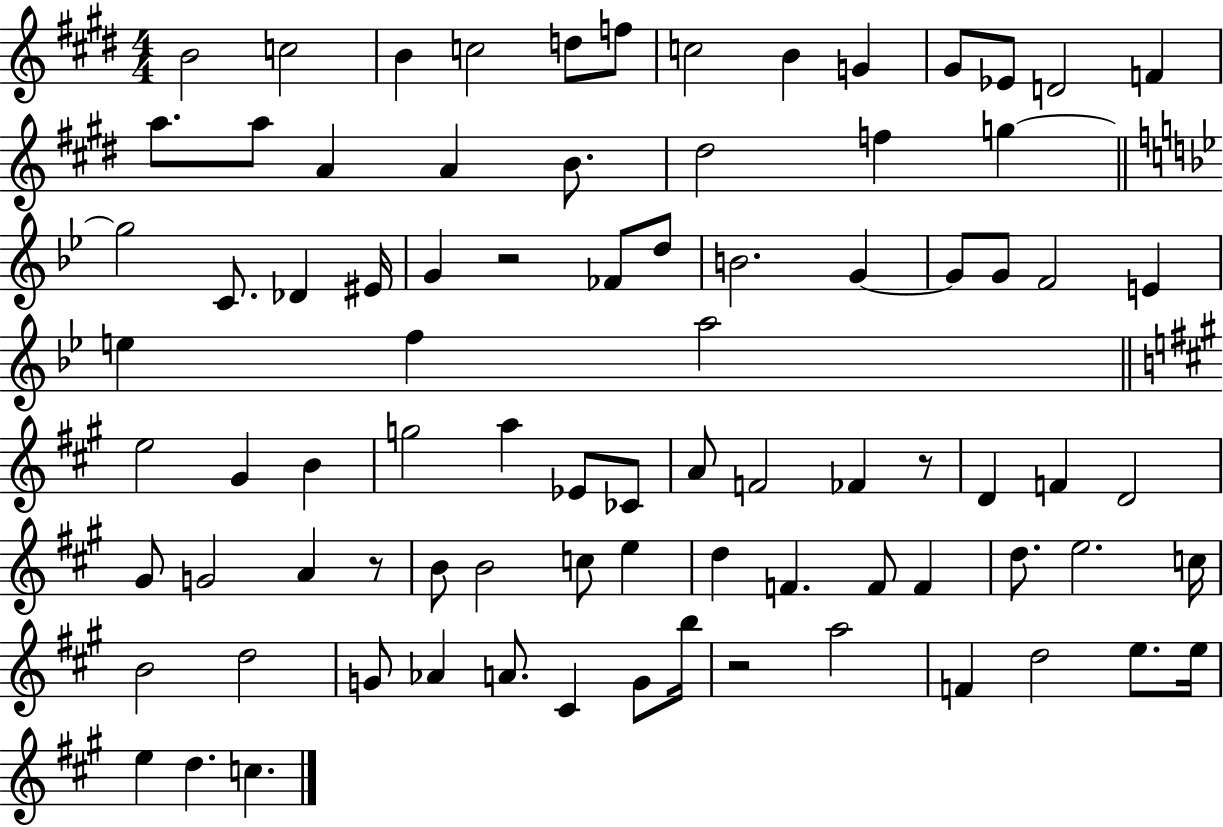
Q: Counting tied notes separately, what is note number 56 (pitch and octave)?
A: C5